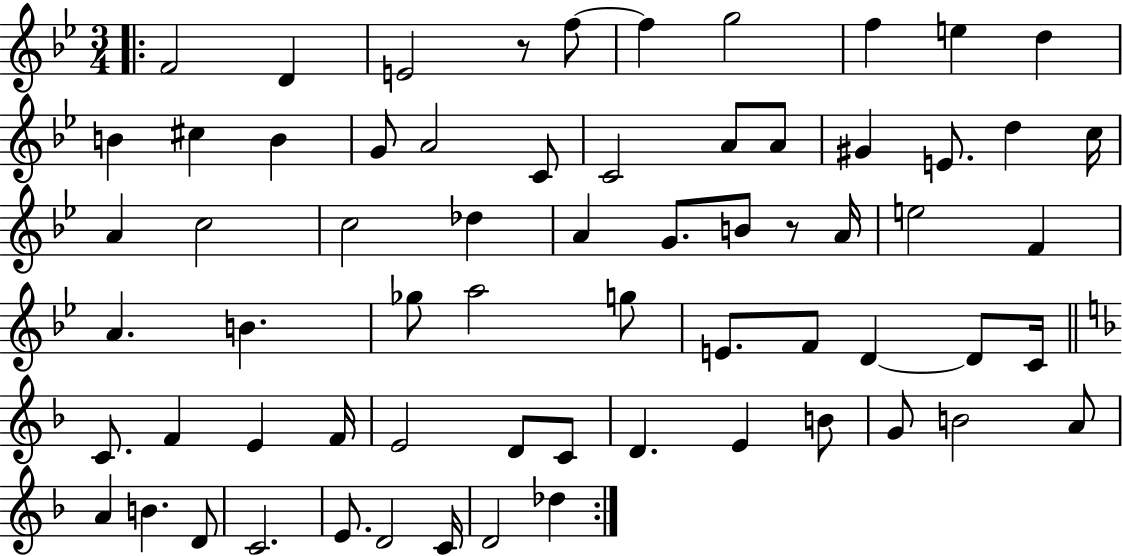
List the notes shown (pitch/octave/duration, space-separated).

F4/h D4/q E4/h R/e F5/e F5/q G5/h F5/q E5/q D5/q B4/q C#5/q B4/q G4/e A4/h C4/e C4/h A4/e A4/e G#4/q E4/e. D5/q C5/s A4/q C5/h C5/h Db5/q A4/q G4/e. B4/e R/e A4/s E5/h F4/q A4/q. B4/q. Gb5/e A5/h G5/e E4/e. F4/e D4/q D4/e C4/s C4/e. F4/q E4/q F4/s E4/h D4/e C4/e D4/q. E4/q B4/e G4/e B4/h A4/e A4/q B4/q. D4/e C4/h. E4/e. D4/h C4/s D4/h Db5/q